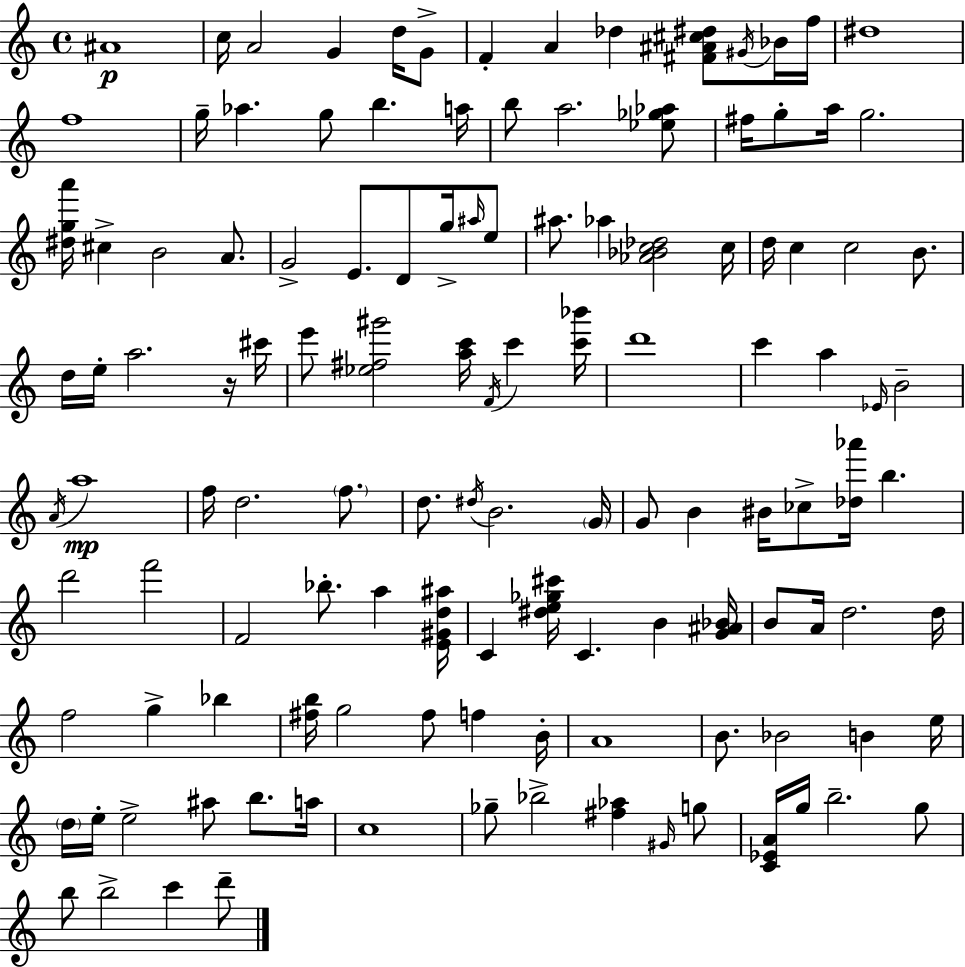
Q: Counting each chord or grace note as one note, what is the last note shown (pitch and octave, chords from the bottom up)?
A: D6